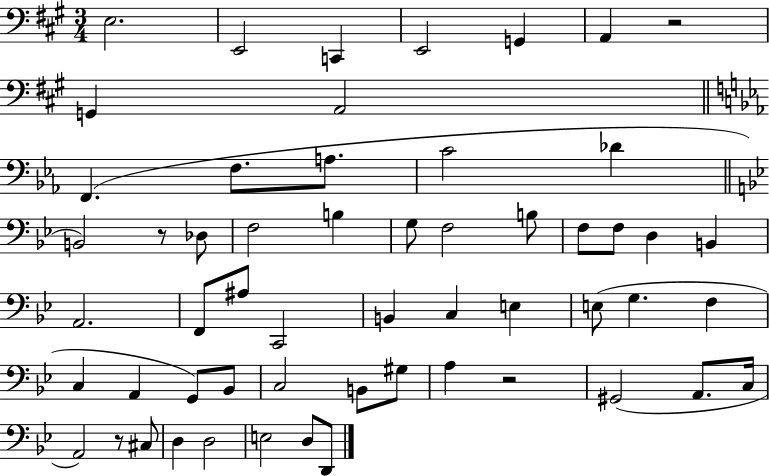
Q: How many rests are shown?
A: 4